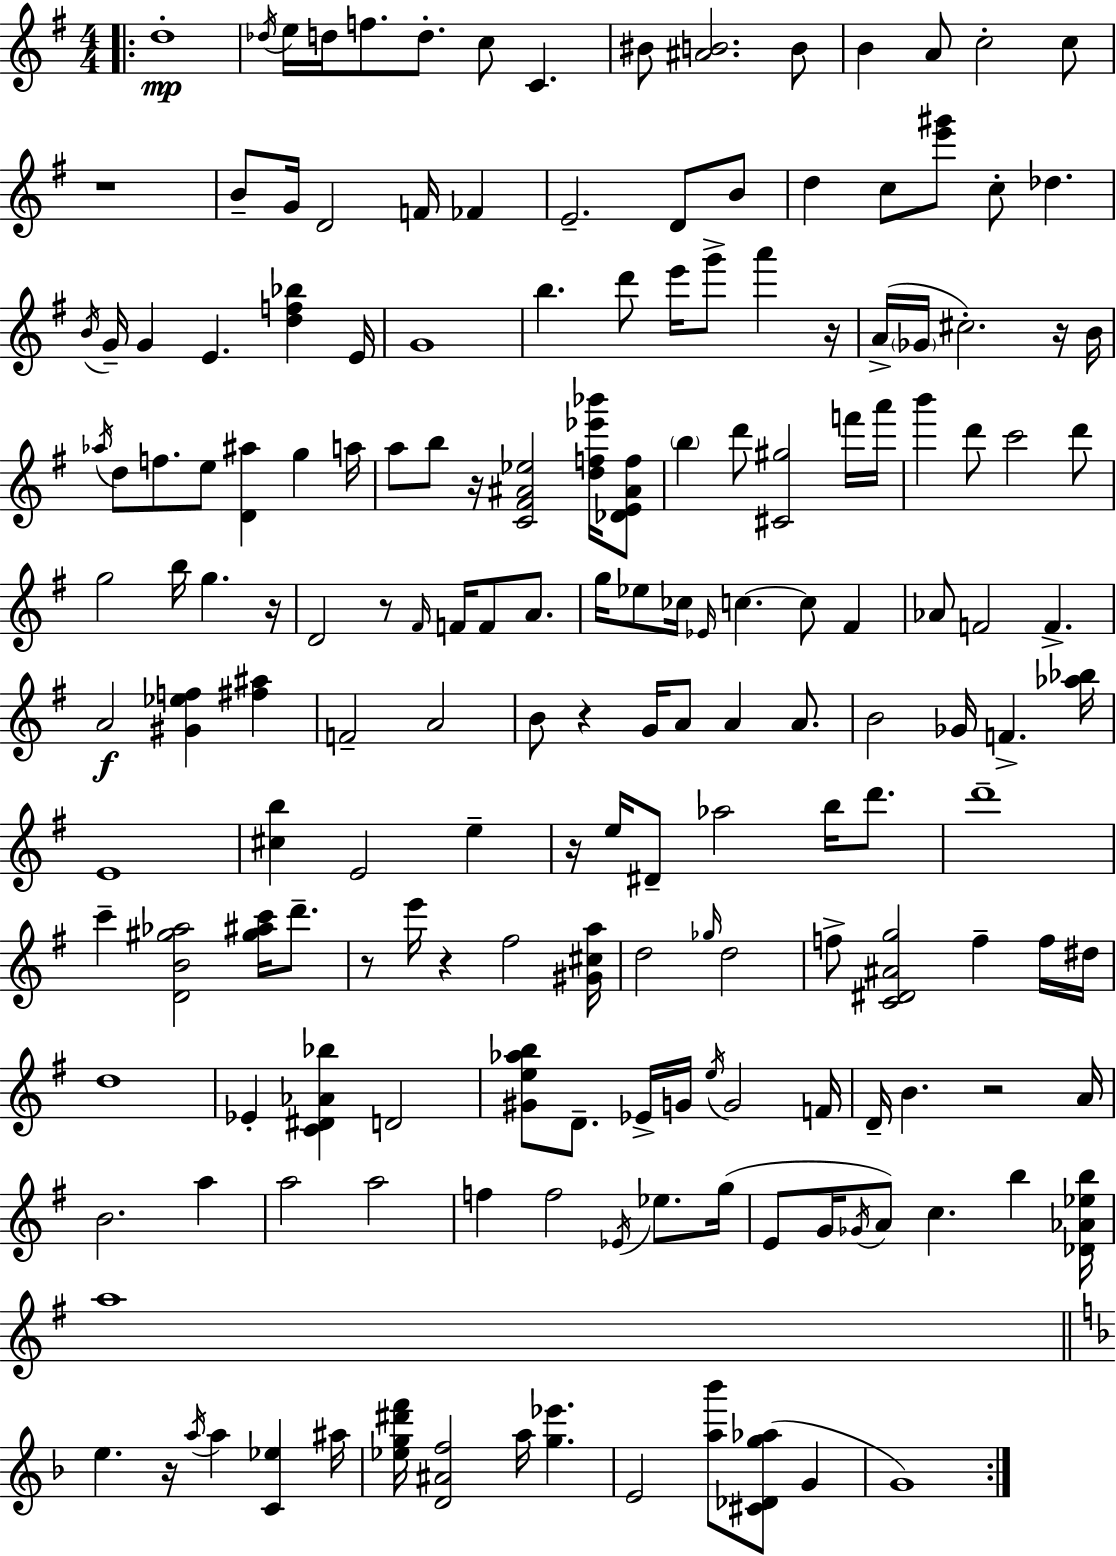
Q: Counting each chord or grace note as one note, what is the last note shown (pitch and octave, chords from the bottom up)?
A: G4